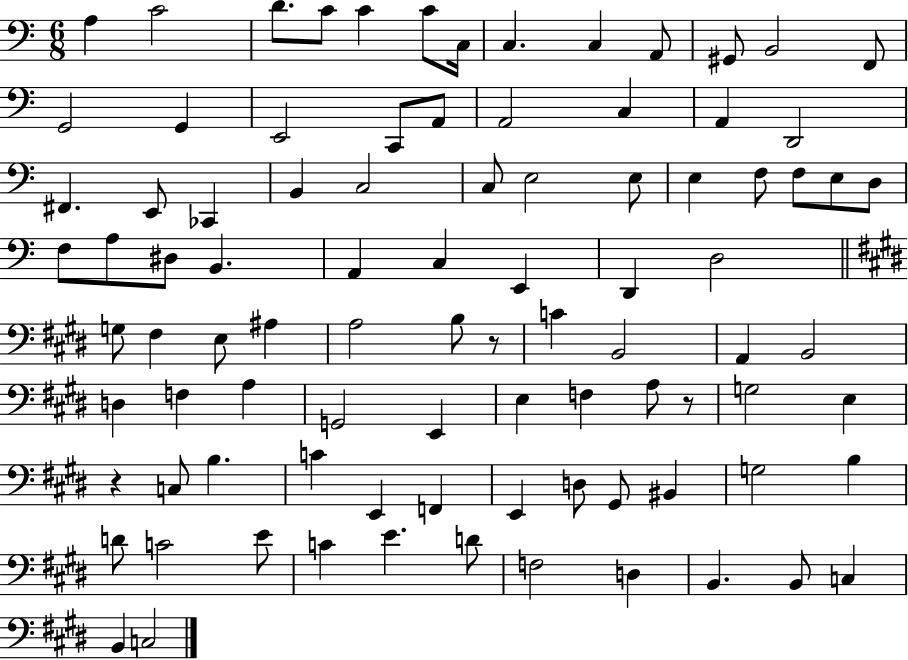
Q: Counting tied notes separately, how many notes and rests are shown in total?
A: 91